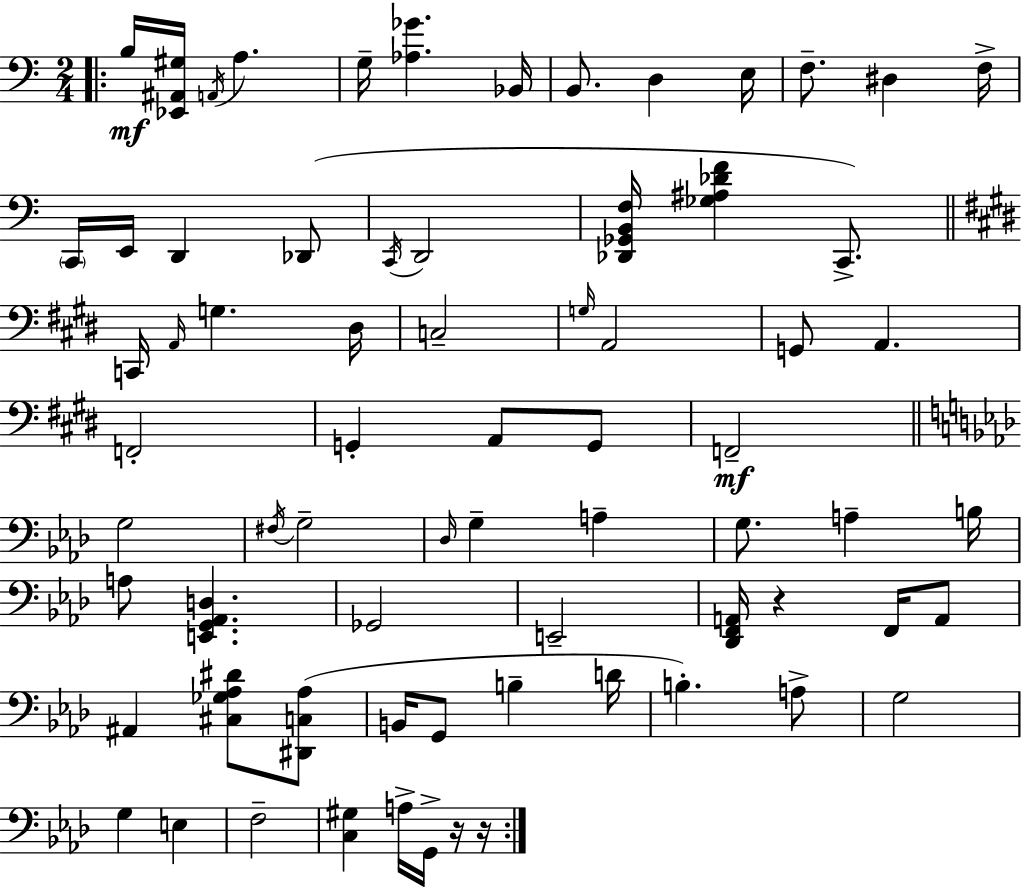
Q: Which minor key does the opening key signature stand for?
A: A minor